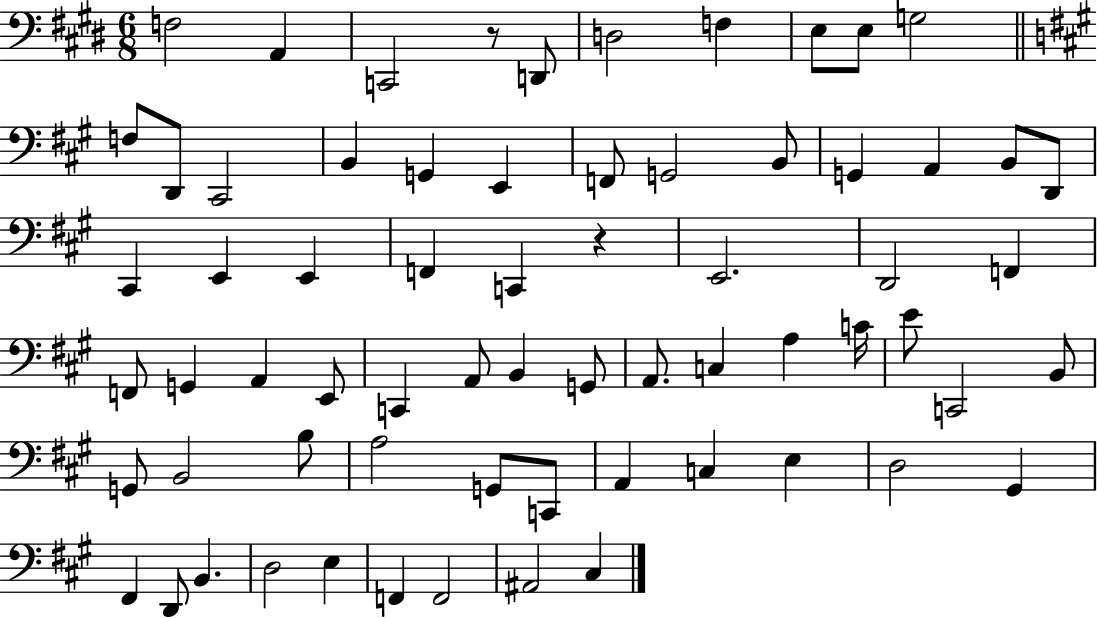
X:1
T:
M:6/8
L:1/8
K:E clef=bass
=F,4 A,,2 | =C,,4 z =D,, | =D,4 =F,2 | E, E, =G,4 ||
K:A clef=bass
=F, D,, C,,4 | B,,2 =G,,2 E,,2 | =F,, =G,,4 B,, | =G,,2 A,,2 B,, D,, |
C,,2 E,,2 E,,2 | =F,,2 =C,,2 z2 | E,,6 | D,,4 =F,,2 |
=F,, =G,,2 A,,2 E,, | =C,,2 A,, B,,2 =G,, | A,,3/2 =C,2 A,2 =C/2 | E =C,,4 B,, |
=G,, B,,4 B, | A,4 =G,, =C,, | A,,2 =C,2 E,2 | D,4 G,,2 |
F,,2 D,, B,,3 | D,4 E,2 | =F,,2 =F,,4 | ^A,,4 C,2 |]